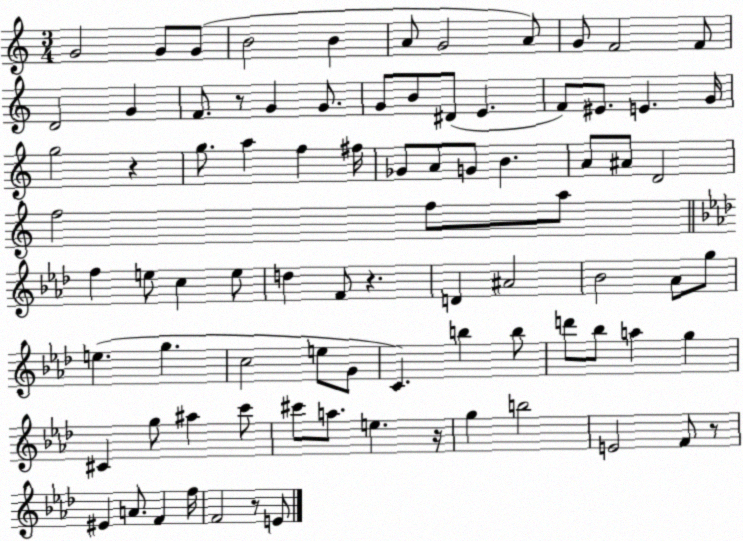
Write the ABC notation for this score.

X:1
T:
M:3/4
L:1/8
K:C
G4 G (G | B4 B2 | A G4 A) | G F4 F |
D4 G2 | F3/2 z G2 G3/2 | G B (^D E3 | F) ^E3/2 =E3 G/2 |
g4 z2 | g3/2 a2 f2 ^f/2 | _G A =G B3 | A ^A D4 |
f4 f a ||
K:Ab
f2 =e c2 =e | =d2 F z3 | =D2 ^A4 | B4 A g |
(=e3 g3 | c4 =e G | C3) =b2 =b | =d' b =a2 g2 |
^C2 g ^a2 =c' | ^c' =a3/2 =e3 z/2 | g2 =b4 | =E4 F z |
^E2 =A3/2 F2 f/2 | F4 z =E |]